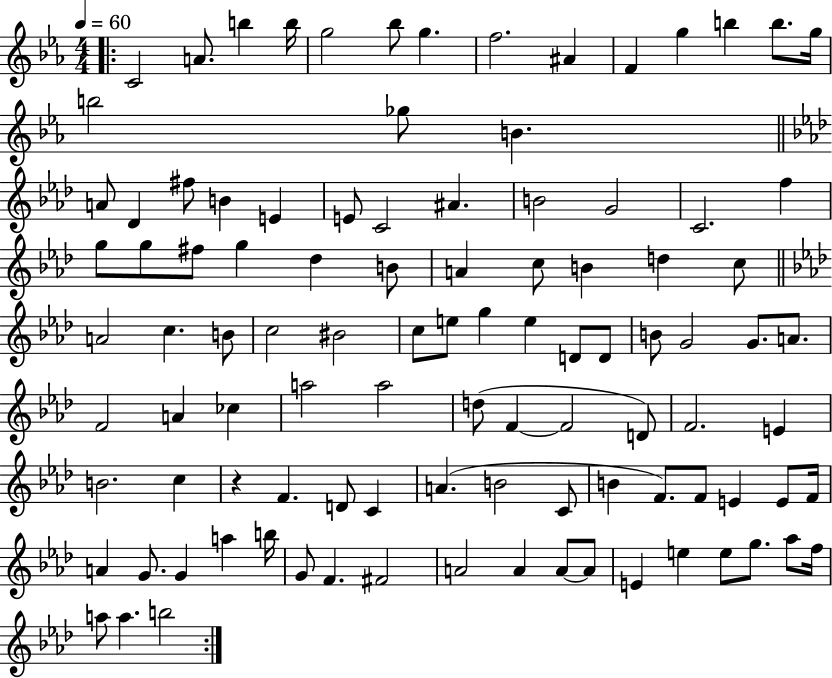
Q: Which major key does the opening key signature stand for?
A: Eb major